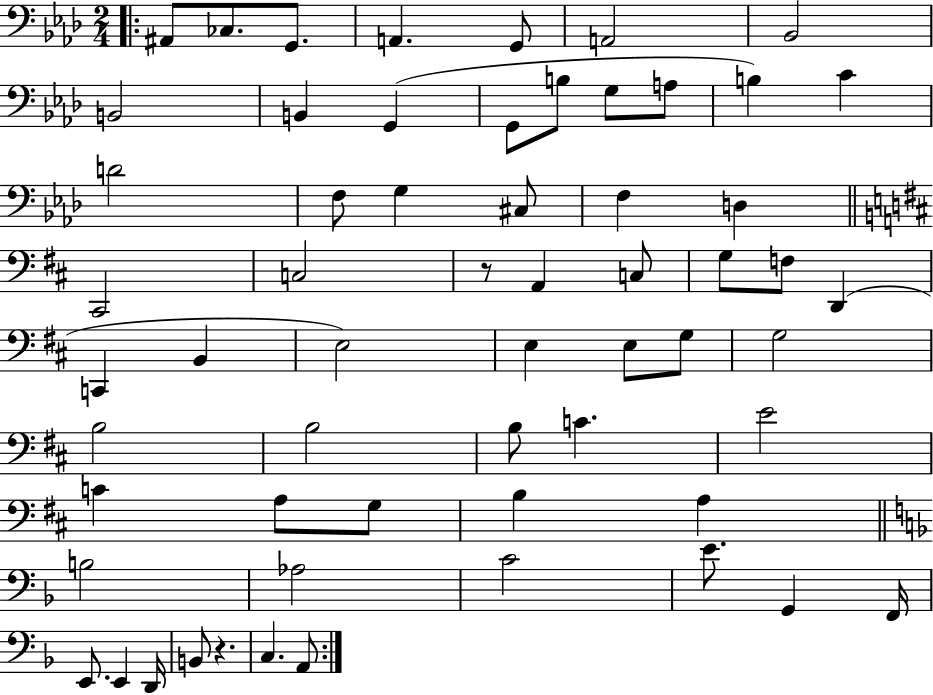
{
  \clef bass
  \numericTimeSignature
  \time 2/4
  \key aes \major
  \repeat volta 2 { \bar ".|:" ais,8 ces8. g,8. | a,4. g,8 | a,2 | bes,2 | \break b,2 | b,4 g,4( | g,8 b8 g8 a8 | b4) c'4 | \break d'2 | f8 g4 cis8 | f4 d4 | \bar "||" \break \key d \major cis,2 | c2 | r8 a,4 c8 | g8 f8 d,4( | \break c,4 b,4 | e2) | e4 e8 g8 | g2 | \break b2 | b2 | b8 c'4. | e'2 | \break c'4 a8 g8 | b4 a4 | \bar "||" \break \key f \major b2 | aes2 | c'2 | e'8. g,4 f,16 | \break e,8. e,4 d,16 | b,8 r4. | c4. a,8 | }
}